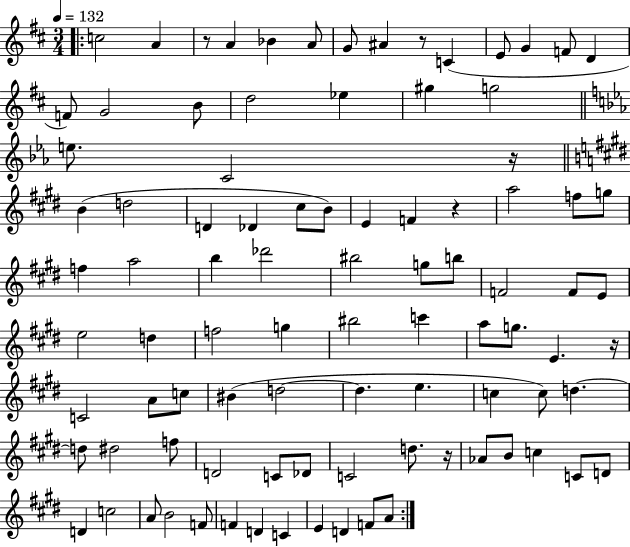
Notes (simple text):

C5/h A4/q R/e A4/q Bb4/q A4/e G4/e A#4/q R/e C4/q E4/e G4/q F4/e D4/q F4/e G4/h B4/e D5/h Eb5/q G#5/q G5/h E5/e. C4/h R/s B4/q D5/h D4/q Db4/q C#5/e B4/e E4/q F4/q R/q A5/h F5/e G5/e F5/q A5/h B5/q Db6/h B#5/h G5/e B5/e F4/h F4/e E4/e E5/h D5/q F5/h G5/q B#5/h C6/q A5/e G5/e. E4/q. R/s C4/h A4/e C5/e B#4/q D5/h D5/q. E5/q. C5/q C5/e D5/q. D5/e D#5/h F5/e D4/h C4/e Db4/e C4/h D5/e. R/s Ab4/e B4/e C5/q C4/e D4/e D4/q C5/h A4/e B4/h F4/e F4/q D4/q C4/q E4/q D4/q F4/e A4/e